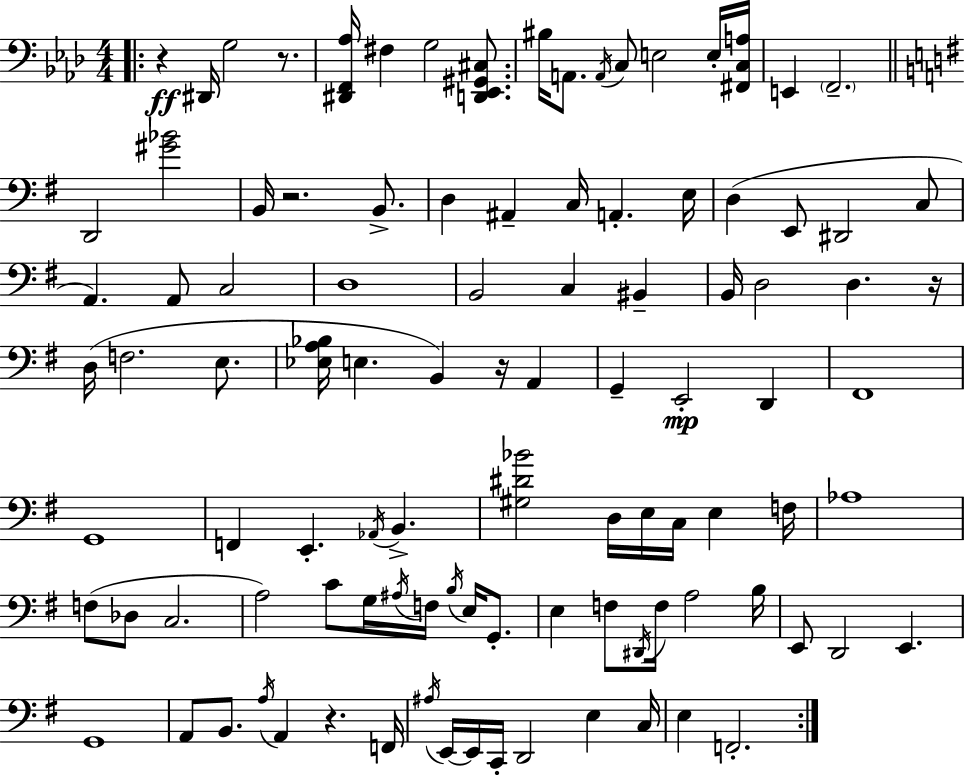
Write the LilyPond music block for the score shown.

{
  \clef bass
  \numericTimeSignature
  \time 4/4
  \key f \minor
  \repeat volta 2 { \bar ".|:" r4\ff dis,16 g2 r8. | <dis, f, aes>16 fis4 g2 <d, ees, gis, cis>8. | bis16 a,8. \acciaccatura { a,16 } c8 e2 e16-. <fis, c a>16 | e,4 \parenthesize f,2.-- | \break \bar "||" \break \key e \minor d,2 <gis' bes'>2 | b,16 r2. b,8.-> | d4 ais,4-- c16 a,4.-. e16 | d4( e,8 dis,2 c8 | \break a,4.) a,8 c2 | d1 | b,2 c4 bis,4-- | b,16 d2 d4. r16 | \break d16( f2. e8. | <ees a bes>16 e4. b,4) r16 a,4 | g,4-- e,2-.\mp d,4 | fis,1 | \break g,1 | f,4 e,4.-. \acciaccatura { aes,16 } b,4.-> | <gis dis' bes'>2 d16 e16 c16 e4 f16 | aes1 | \break f8( des8 c2. | a2) c'8 g16 \acciaccatura { ais16 } f16 \acciaccatura { b16 } e16 g,8.-. | e4 f8 \acciaccatura { dis,16 } f16 a2 b16 | e,8 d,2 e,4. | \break g,1 | a,8 b,8. \acciaccatura { a16 } a,4 r4. f,16 | \acciaccatura { ais16 } e,16~ e,16 c,16-. d,2 e4 c16 | e4 f,2.-. | \break }
}